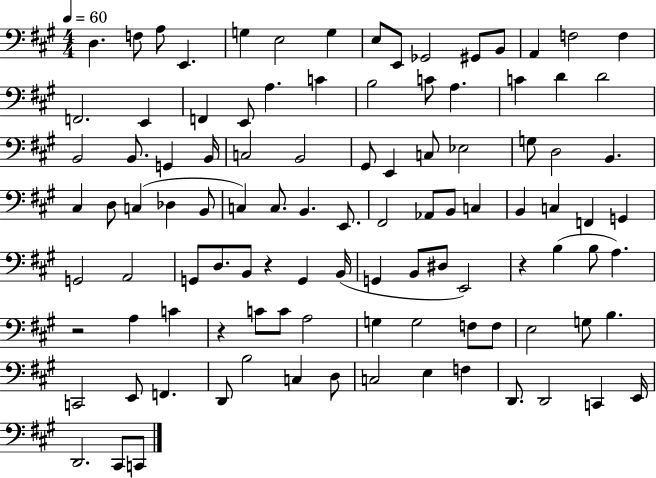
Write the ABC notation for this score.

X:1
T:
M:4/4
L:1/8
Q:1/4=60
K:A clef=bass
D,3 =F, A, E,,3 | =G,2 E,4 =G,2 | E, E,, _G,,4 ^G,, B,, | A,,2 =F,4 =F,2 |
=F,,6 E,,2 | =F,,2 E,, A,3 =C2 | B,4 =C A,3 | =C2 D2 D4 |
B,,4 B,,3/2 =G,,2 B,,/2 | =C,4 B,,4 | G,, E,,2 =C, _E,4 | =G, D,4 B,,3 |
C,2 D, (=C,2 _D,2 B,, | =C,2) =C,3/2 B,,3 E,,3/2 | F,,4 _A,, B,, =C,2 | B,,2 =C,2 =F,,2 =G,,2 |
=G,,4 A,,4 | =G,, D,3/2 B,, z2 =G,,2 (B,,/2 | =G,,2 B,, ^D, E,,4) | z2 (B,2 B, A,3) |
z4 A,2 =C2 | z2 =C =C A,4 | =G,2 =G,4 =F, =F, | E,4 =G, B,3 |
=C,,4 E,, =F,,3 | D,, B,4 =C,2 D, | =C,4 E,2 =F,2 | D,,3/2 D,,4 =C,,2 E,,/2 |
D,,6 C,, =C,, |]